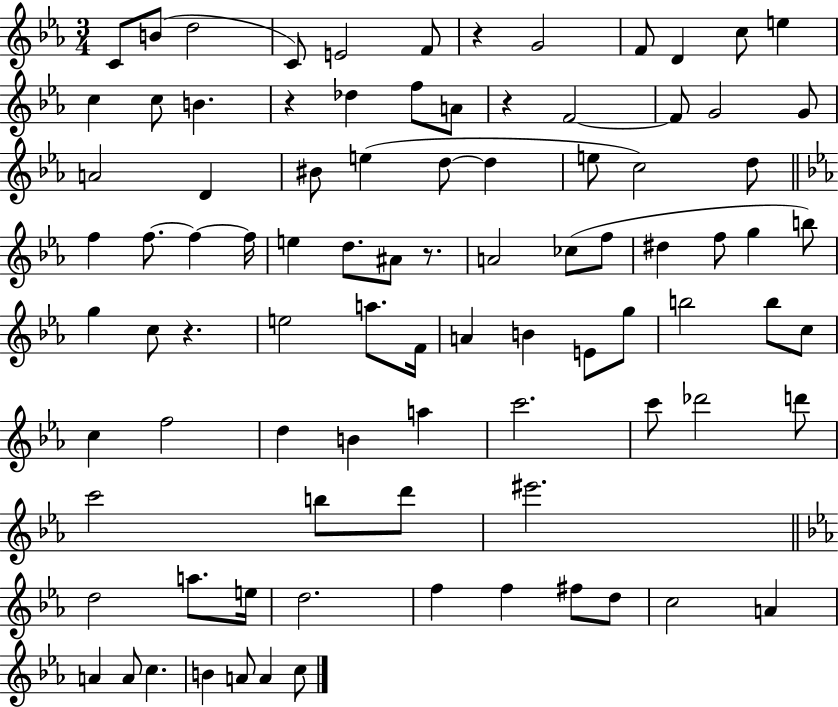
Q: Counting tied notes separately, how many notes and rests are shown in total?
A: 91